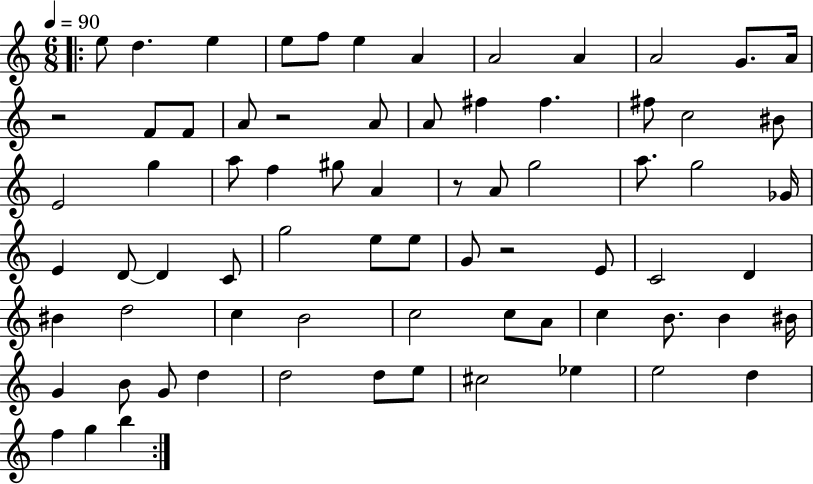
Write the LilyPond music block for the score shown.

{
  \clef treble
  \numericTimeSignature
  \time 6/8
  \key c \major
  \tempo 4 = 90
  \repeat volta 2 { \bar ".|:" e''8 d''4. e''4 | e''8 f''8 e''4 a'4 | a'2 a'4 | a'2 g'8. a'16 | \break r2 f'8 f'8 | a'8 r2 a'8 | a'8 fis''4 fis''4. | fis''8 c''2 bis'8 | \break e'2 g''4 | a''8 f''4 gis''8 a'4 | r8 a'8 g''2 | a''8. g''2 ges'16 | \break e'4 d'8~ d'4 c'8 | g''2 e''8 e''8 | g'8 r2 e'8 | c'2 d'4 | \break bis'4 d''2 | c''4 b'2 | c''2 c''8 a'8 | c''4 b'8. b'4 bis'16 | \break g'4 b'8 g'8 d''4 | d''2 d''8 e''8 | cis''2 ees''4 | e''2 d''4 | \break f''4 g''4 b''4 | }
}